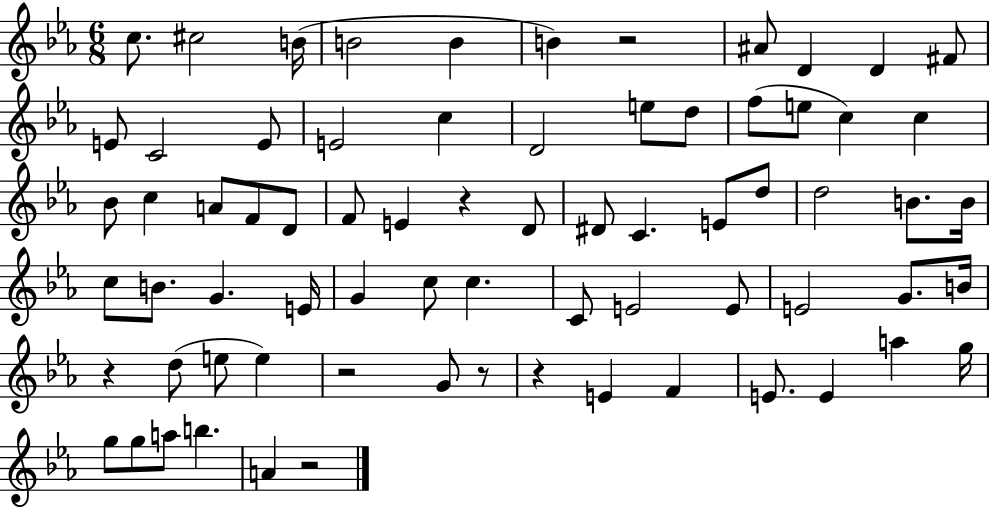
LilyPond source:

{
  \clef treble
  \numericTimeSignature
  \time 6/8
  \key ees \major
  c''8. cis''2 b'16( | b'2 b'4 | b'4) r2 | ais'8 d'4 d'4 fis'8 | \break e'8 c'2 e'8 | e'2 c''4 | d'2 e''8 d''8 | f''8( e''8 c''4) c''4 | \break bes'8 c''4 a'8 f'8 d'8 | f'8 e'4 r4 d'8 | dis'8 c'4. e'8 d''8 | d''2 b'8. b'16 | \break c''8 b'8. g'4. e'16 | g'4 c''8 c''4. | c'8 e'2 e'8 | e'2 g'8. b'16 | \break r4 d''8( e''8 e''4) | r2 g'8 r8 | r4 e'4 f'4 | e'8. e'4 a''4 g''16 | \break g''8 g''8 a''8 b''4. | a'4 r2 | \bar "|."
}